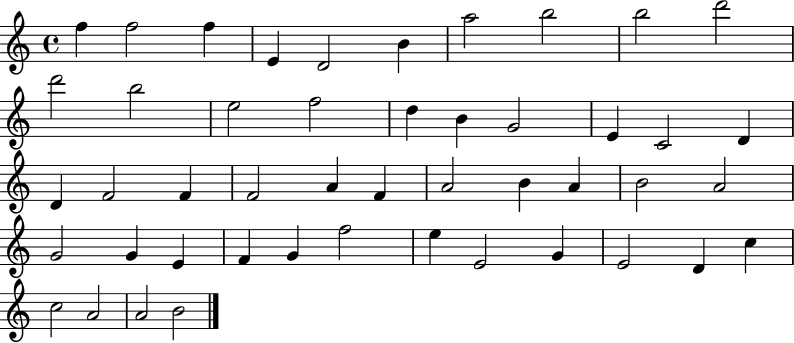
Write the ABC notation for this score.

X:1
T:
M:C
L:1/8
K:C
f2 f4 f2 | E2 D4 B2 | a4 b4 | b4 d'4 |
d'4 b4 | e4 f4 | d2 B2 G4 | E2 C4 D2 |
D2 F4 F2 | F4 A2 F2 | A4 B2 A2 | B4 A4 |
G4 G2 E2 | F2 G2 f4 | e2 E4 G2 | E4 D2 c2 |
c4 A4 | A4 B4 |]